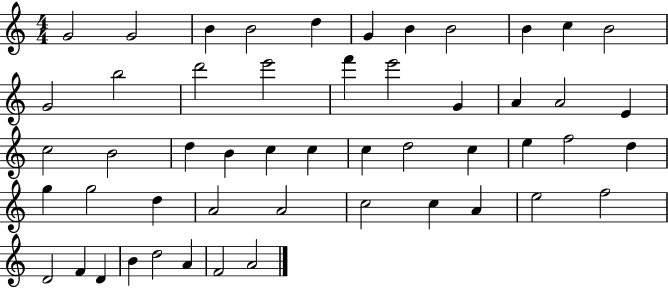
{
  \clef treble
  \numericTimeSignature
  \time 4/4
  \key c \major
  g'2 g'2 | b'4 b'2 d''4 | g'4 b'4 b'2 | b'4 c''4 b'2 | \break g'2 b''2 | d'''2 e'''2 | f'''4 e'''2 g'4 | a'4 a'2 e'4 | \break c''2 b'2 | d''4 b'4 c''4 c''4 | c''4 d''2 c''4 | e''4 f''2 d''4 | \break g''4 g''2 d''4 | a'2 a'2 | c''2 c''4 a'4 | e''2 f''2 | \break d'2 f'4 d'4 | b'4 d''2 a'4 | f'2 a'2 | \bar "|."
}